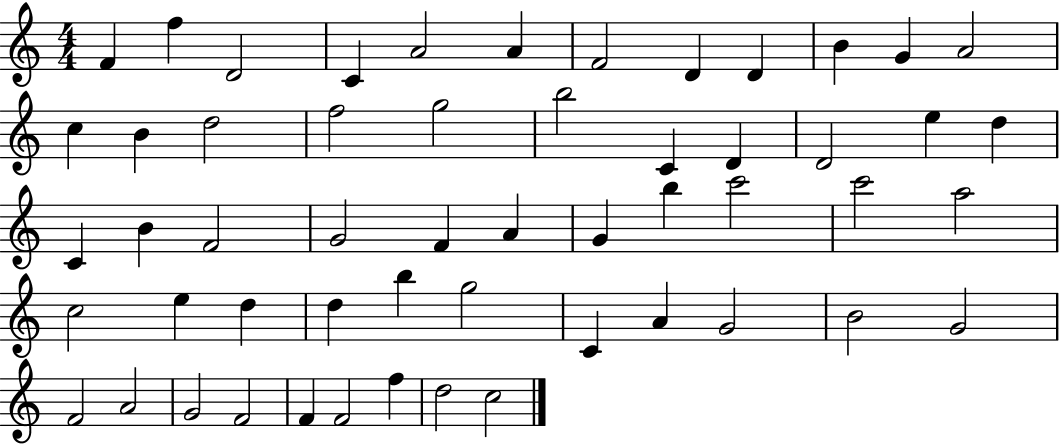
F4/q F5/q D4/h C4/q A4/h A4/q F4/h D4/q D4/q B4/q G4/q A4/h C5/q B4/q D5/h F5/h G5/h B5/h C4/q D4/q D4/h E5/q D5/q C4/q B4/q F4/h G4/h F4/q A4/q G4/q B5/q C6/h C6/h A5/h C5/h E5/q D5/q D5/q B5/q G5/h C4/q A4/q G4/h B4/h G4/h F4/h A4/h G4/h F4/h F4/q F4/h F5/q D5/h C5/h